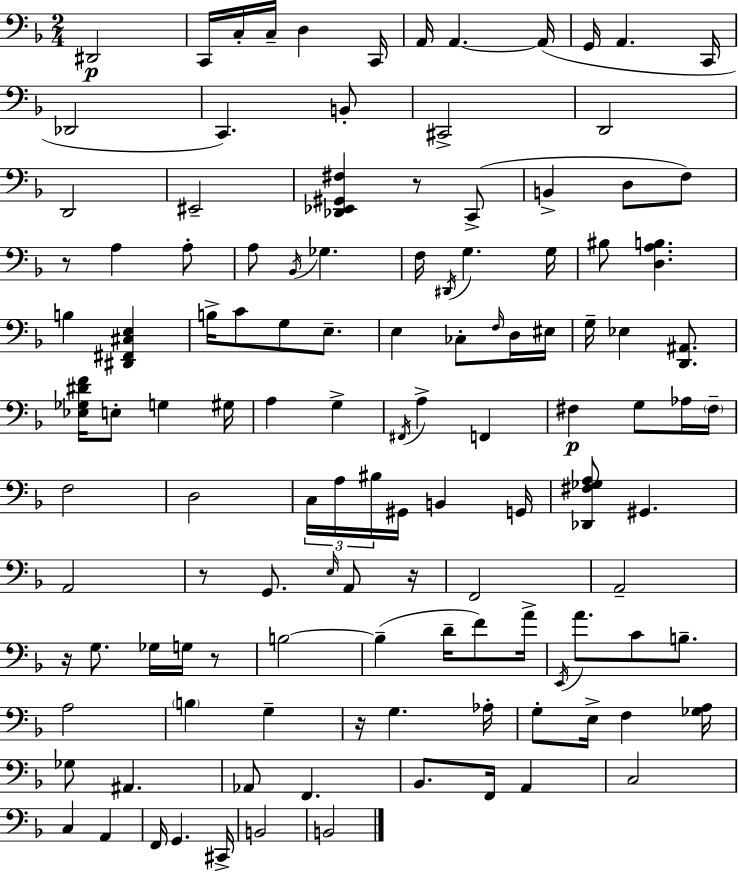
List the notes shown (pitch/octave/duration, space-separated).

D#2/h C2/s C3/s C3/s D3/q C2/s A2/s A2/q. A2/s G2/s A2/q. C2/s Db2/h C2/q. B2/e C#2/h D2/h D2/h E#2/h [Db2,Eb2,G#2,F#3]/q R/e C2/e B2/q D3/e F3/e R/e A3/q A3/e A3/e {Bb2/s} Gb3/q. F3/s {D#2/s} G3/q. G3/s B#3/e [D3,A3,B3]/q. B3/q [D#2,F#2,C#3,E3]/q B3/s C4/e G3/e E3/e. E3/q Cb3/e {F3/s} D3/s E#3/s G3/s Eb3/q [D2,A#2]/e. [Eb3,Gb3,D#4,F4]/s E3/e G3/q G#3/s A3/q G3/q {F#2/s} A3/q F2/q F#3/q G3/e Ab3/s F#3/s F3/h D3/h 3(C3/s A3/s B#3/s) G#2/s B2/q G2/s [Db2,F#3,Gb3,A3]/e G#2/q. A2/h R/e G2/e. {E3/s} A2/e R/s F2/h A2/h R/s G3/e. Gb3/s G3/s R/e B3/h B3/q D4/s F4/e A4/s {E2/s} A4/e. C4/e B3/e. A3/h B3/q G3/q R/s G3/q. Ab3/s G3/e E3/s F3/q [Gb3,A3]/s Gb3/e A#2/q. Ab2/e F2/q. Bb2/e. F2/s A2/q C3/h C3/q A2/q F2/s G2/q. C#2/s B2/h B2/h